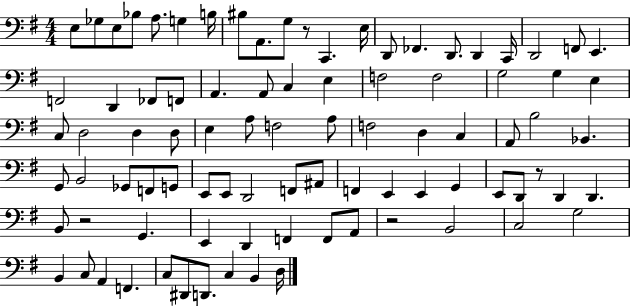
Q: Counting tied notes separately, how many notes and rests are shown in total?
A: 89